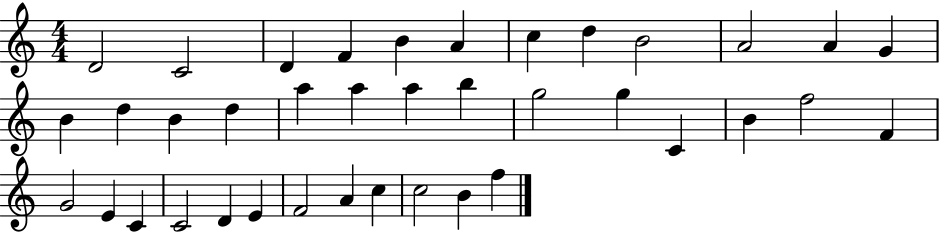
{
  \clef treble
  \numericTimeSignature
  \time 4/4
  \key c \major
  d'2 c'2 | d'4 f'4 b'4 a'4 | c''4 d''4 b'2 | a'2 a'4 g'4 | \break b'4 d''4 b'4 d''4 | a''4 a''4 a''4 b''4 | g''2 g''4 c'4 | b'4 f''2 f'4 | \break g'2 e'4 c'4 | c'2 d'4 e'4 | f'2 a'4 c''4 | c''2 b'4 f''4 | \break \bar "|."
}